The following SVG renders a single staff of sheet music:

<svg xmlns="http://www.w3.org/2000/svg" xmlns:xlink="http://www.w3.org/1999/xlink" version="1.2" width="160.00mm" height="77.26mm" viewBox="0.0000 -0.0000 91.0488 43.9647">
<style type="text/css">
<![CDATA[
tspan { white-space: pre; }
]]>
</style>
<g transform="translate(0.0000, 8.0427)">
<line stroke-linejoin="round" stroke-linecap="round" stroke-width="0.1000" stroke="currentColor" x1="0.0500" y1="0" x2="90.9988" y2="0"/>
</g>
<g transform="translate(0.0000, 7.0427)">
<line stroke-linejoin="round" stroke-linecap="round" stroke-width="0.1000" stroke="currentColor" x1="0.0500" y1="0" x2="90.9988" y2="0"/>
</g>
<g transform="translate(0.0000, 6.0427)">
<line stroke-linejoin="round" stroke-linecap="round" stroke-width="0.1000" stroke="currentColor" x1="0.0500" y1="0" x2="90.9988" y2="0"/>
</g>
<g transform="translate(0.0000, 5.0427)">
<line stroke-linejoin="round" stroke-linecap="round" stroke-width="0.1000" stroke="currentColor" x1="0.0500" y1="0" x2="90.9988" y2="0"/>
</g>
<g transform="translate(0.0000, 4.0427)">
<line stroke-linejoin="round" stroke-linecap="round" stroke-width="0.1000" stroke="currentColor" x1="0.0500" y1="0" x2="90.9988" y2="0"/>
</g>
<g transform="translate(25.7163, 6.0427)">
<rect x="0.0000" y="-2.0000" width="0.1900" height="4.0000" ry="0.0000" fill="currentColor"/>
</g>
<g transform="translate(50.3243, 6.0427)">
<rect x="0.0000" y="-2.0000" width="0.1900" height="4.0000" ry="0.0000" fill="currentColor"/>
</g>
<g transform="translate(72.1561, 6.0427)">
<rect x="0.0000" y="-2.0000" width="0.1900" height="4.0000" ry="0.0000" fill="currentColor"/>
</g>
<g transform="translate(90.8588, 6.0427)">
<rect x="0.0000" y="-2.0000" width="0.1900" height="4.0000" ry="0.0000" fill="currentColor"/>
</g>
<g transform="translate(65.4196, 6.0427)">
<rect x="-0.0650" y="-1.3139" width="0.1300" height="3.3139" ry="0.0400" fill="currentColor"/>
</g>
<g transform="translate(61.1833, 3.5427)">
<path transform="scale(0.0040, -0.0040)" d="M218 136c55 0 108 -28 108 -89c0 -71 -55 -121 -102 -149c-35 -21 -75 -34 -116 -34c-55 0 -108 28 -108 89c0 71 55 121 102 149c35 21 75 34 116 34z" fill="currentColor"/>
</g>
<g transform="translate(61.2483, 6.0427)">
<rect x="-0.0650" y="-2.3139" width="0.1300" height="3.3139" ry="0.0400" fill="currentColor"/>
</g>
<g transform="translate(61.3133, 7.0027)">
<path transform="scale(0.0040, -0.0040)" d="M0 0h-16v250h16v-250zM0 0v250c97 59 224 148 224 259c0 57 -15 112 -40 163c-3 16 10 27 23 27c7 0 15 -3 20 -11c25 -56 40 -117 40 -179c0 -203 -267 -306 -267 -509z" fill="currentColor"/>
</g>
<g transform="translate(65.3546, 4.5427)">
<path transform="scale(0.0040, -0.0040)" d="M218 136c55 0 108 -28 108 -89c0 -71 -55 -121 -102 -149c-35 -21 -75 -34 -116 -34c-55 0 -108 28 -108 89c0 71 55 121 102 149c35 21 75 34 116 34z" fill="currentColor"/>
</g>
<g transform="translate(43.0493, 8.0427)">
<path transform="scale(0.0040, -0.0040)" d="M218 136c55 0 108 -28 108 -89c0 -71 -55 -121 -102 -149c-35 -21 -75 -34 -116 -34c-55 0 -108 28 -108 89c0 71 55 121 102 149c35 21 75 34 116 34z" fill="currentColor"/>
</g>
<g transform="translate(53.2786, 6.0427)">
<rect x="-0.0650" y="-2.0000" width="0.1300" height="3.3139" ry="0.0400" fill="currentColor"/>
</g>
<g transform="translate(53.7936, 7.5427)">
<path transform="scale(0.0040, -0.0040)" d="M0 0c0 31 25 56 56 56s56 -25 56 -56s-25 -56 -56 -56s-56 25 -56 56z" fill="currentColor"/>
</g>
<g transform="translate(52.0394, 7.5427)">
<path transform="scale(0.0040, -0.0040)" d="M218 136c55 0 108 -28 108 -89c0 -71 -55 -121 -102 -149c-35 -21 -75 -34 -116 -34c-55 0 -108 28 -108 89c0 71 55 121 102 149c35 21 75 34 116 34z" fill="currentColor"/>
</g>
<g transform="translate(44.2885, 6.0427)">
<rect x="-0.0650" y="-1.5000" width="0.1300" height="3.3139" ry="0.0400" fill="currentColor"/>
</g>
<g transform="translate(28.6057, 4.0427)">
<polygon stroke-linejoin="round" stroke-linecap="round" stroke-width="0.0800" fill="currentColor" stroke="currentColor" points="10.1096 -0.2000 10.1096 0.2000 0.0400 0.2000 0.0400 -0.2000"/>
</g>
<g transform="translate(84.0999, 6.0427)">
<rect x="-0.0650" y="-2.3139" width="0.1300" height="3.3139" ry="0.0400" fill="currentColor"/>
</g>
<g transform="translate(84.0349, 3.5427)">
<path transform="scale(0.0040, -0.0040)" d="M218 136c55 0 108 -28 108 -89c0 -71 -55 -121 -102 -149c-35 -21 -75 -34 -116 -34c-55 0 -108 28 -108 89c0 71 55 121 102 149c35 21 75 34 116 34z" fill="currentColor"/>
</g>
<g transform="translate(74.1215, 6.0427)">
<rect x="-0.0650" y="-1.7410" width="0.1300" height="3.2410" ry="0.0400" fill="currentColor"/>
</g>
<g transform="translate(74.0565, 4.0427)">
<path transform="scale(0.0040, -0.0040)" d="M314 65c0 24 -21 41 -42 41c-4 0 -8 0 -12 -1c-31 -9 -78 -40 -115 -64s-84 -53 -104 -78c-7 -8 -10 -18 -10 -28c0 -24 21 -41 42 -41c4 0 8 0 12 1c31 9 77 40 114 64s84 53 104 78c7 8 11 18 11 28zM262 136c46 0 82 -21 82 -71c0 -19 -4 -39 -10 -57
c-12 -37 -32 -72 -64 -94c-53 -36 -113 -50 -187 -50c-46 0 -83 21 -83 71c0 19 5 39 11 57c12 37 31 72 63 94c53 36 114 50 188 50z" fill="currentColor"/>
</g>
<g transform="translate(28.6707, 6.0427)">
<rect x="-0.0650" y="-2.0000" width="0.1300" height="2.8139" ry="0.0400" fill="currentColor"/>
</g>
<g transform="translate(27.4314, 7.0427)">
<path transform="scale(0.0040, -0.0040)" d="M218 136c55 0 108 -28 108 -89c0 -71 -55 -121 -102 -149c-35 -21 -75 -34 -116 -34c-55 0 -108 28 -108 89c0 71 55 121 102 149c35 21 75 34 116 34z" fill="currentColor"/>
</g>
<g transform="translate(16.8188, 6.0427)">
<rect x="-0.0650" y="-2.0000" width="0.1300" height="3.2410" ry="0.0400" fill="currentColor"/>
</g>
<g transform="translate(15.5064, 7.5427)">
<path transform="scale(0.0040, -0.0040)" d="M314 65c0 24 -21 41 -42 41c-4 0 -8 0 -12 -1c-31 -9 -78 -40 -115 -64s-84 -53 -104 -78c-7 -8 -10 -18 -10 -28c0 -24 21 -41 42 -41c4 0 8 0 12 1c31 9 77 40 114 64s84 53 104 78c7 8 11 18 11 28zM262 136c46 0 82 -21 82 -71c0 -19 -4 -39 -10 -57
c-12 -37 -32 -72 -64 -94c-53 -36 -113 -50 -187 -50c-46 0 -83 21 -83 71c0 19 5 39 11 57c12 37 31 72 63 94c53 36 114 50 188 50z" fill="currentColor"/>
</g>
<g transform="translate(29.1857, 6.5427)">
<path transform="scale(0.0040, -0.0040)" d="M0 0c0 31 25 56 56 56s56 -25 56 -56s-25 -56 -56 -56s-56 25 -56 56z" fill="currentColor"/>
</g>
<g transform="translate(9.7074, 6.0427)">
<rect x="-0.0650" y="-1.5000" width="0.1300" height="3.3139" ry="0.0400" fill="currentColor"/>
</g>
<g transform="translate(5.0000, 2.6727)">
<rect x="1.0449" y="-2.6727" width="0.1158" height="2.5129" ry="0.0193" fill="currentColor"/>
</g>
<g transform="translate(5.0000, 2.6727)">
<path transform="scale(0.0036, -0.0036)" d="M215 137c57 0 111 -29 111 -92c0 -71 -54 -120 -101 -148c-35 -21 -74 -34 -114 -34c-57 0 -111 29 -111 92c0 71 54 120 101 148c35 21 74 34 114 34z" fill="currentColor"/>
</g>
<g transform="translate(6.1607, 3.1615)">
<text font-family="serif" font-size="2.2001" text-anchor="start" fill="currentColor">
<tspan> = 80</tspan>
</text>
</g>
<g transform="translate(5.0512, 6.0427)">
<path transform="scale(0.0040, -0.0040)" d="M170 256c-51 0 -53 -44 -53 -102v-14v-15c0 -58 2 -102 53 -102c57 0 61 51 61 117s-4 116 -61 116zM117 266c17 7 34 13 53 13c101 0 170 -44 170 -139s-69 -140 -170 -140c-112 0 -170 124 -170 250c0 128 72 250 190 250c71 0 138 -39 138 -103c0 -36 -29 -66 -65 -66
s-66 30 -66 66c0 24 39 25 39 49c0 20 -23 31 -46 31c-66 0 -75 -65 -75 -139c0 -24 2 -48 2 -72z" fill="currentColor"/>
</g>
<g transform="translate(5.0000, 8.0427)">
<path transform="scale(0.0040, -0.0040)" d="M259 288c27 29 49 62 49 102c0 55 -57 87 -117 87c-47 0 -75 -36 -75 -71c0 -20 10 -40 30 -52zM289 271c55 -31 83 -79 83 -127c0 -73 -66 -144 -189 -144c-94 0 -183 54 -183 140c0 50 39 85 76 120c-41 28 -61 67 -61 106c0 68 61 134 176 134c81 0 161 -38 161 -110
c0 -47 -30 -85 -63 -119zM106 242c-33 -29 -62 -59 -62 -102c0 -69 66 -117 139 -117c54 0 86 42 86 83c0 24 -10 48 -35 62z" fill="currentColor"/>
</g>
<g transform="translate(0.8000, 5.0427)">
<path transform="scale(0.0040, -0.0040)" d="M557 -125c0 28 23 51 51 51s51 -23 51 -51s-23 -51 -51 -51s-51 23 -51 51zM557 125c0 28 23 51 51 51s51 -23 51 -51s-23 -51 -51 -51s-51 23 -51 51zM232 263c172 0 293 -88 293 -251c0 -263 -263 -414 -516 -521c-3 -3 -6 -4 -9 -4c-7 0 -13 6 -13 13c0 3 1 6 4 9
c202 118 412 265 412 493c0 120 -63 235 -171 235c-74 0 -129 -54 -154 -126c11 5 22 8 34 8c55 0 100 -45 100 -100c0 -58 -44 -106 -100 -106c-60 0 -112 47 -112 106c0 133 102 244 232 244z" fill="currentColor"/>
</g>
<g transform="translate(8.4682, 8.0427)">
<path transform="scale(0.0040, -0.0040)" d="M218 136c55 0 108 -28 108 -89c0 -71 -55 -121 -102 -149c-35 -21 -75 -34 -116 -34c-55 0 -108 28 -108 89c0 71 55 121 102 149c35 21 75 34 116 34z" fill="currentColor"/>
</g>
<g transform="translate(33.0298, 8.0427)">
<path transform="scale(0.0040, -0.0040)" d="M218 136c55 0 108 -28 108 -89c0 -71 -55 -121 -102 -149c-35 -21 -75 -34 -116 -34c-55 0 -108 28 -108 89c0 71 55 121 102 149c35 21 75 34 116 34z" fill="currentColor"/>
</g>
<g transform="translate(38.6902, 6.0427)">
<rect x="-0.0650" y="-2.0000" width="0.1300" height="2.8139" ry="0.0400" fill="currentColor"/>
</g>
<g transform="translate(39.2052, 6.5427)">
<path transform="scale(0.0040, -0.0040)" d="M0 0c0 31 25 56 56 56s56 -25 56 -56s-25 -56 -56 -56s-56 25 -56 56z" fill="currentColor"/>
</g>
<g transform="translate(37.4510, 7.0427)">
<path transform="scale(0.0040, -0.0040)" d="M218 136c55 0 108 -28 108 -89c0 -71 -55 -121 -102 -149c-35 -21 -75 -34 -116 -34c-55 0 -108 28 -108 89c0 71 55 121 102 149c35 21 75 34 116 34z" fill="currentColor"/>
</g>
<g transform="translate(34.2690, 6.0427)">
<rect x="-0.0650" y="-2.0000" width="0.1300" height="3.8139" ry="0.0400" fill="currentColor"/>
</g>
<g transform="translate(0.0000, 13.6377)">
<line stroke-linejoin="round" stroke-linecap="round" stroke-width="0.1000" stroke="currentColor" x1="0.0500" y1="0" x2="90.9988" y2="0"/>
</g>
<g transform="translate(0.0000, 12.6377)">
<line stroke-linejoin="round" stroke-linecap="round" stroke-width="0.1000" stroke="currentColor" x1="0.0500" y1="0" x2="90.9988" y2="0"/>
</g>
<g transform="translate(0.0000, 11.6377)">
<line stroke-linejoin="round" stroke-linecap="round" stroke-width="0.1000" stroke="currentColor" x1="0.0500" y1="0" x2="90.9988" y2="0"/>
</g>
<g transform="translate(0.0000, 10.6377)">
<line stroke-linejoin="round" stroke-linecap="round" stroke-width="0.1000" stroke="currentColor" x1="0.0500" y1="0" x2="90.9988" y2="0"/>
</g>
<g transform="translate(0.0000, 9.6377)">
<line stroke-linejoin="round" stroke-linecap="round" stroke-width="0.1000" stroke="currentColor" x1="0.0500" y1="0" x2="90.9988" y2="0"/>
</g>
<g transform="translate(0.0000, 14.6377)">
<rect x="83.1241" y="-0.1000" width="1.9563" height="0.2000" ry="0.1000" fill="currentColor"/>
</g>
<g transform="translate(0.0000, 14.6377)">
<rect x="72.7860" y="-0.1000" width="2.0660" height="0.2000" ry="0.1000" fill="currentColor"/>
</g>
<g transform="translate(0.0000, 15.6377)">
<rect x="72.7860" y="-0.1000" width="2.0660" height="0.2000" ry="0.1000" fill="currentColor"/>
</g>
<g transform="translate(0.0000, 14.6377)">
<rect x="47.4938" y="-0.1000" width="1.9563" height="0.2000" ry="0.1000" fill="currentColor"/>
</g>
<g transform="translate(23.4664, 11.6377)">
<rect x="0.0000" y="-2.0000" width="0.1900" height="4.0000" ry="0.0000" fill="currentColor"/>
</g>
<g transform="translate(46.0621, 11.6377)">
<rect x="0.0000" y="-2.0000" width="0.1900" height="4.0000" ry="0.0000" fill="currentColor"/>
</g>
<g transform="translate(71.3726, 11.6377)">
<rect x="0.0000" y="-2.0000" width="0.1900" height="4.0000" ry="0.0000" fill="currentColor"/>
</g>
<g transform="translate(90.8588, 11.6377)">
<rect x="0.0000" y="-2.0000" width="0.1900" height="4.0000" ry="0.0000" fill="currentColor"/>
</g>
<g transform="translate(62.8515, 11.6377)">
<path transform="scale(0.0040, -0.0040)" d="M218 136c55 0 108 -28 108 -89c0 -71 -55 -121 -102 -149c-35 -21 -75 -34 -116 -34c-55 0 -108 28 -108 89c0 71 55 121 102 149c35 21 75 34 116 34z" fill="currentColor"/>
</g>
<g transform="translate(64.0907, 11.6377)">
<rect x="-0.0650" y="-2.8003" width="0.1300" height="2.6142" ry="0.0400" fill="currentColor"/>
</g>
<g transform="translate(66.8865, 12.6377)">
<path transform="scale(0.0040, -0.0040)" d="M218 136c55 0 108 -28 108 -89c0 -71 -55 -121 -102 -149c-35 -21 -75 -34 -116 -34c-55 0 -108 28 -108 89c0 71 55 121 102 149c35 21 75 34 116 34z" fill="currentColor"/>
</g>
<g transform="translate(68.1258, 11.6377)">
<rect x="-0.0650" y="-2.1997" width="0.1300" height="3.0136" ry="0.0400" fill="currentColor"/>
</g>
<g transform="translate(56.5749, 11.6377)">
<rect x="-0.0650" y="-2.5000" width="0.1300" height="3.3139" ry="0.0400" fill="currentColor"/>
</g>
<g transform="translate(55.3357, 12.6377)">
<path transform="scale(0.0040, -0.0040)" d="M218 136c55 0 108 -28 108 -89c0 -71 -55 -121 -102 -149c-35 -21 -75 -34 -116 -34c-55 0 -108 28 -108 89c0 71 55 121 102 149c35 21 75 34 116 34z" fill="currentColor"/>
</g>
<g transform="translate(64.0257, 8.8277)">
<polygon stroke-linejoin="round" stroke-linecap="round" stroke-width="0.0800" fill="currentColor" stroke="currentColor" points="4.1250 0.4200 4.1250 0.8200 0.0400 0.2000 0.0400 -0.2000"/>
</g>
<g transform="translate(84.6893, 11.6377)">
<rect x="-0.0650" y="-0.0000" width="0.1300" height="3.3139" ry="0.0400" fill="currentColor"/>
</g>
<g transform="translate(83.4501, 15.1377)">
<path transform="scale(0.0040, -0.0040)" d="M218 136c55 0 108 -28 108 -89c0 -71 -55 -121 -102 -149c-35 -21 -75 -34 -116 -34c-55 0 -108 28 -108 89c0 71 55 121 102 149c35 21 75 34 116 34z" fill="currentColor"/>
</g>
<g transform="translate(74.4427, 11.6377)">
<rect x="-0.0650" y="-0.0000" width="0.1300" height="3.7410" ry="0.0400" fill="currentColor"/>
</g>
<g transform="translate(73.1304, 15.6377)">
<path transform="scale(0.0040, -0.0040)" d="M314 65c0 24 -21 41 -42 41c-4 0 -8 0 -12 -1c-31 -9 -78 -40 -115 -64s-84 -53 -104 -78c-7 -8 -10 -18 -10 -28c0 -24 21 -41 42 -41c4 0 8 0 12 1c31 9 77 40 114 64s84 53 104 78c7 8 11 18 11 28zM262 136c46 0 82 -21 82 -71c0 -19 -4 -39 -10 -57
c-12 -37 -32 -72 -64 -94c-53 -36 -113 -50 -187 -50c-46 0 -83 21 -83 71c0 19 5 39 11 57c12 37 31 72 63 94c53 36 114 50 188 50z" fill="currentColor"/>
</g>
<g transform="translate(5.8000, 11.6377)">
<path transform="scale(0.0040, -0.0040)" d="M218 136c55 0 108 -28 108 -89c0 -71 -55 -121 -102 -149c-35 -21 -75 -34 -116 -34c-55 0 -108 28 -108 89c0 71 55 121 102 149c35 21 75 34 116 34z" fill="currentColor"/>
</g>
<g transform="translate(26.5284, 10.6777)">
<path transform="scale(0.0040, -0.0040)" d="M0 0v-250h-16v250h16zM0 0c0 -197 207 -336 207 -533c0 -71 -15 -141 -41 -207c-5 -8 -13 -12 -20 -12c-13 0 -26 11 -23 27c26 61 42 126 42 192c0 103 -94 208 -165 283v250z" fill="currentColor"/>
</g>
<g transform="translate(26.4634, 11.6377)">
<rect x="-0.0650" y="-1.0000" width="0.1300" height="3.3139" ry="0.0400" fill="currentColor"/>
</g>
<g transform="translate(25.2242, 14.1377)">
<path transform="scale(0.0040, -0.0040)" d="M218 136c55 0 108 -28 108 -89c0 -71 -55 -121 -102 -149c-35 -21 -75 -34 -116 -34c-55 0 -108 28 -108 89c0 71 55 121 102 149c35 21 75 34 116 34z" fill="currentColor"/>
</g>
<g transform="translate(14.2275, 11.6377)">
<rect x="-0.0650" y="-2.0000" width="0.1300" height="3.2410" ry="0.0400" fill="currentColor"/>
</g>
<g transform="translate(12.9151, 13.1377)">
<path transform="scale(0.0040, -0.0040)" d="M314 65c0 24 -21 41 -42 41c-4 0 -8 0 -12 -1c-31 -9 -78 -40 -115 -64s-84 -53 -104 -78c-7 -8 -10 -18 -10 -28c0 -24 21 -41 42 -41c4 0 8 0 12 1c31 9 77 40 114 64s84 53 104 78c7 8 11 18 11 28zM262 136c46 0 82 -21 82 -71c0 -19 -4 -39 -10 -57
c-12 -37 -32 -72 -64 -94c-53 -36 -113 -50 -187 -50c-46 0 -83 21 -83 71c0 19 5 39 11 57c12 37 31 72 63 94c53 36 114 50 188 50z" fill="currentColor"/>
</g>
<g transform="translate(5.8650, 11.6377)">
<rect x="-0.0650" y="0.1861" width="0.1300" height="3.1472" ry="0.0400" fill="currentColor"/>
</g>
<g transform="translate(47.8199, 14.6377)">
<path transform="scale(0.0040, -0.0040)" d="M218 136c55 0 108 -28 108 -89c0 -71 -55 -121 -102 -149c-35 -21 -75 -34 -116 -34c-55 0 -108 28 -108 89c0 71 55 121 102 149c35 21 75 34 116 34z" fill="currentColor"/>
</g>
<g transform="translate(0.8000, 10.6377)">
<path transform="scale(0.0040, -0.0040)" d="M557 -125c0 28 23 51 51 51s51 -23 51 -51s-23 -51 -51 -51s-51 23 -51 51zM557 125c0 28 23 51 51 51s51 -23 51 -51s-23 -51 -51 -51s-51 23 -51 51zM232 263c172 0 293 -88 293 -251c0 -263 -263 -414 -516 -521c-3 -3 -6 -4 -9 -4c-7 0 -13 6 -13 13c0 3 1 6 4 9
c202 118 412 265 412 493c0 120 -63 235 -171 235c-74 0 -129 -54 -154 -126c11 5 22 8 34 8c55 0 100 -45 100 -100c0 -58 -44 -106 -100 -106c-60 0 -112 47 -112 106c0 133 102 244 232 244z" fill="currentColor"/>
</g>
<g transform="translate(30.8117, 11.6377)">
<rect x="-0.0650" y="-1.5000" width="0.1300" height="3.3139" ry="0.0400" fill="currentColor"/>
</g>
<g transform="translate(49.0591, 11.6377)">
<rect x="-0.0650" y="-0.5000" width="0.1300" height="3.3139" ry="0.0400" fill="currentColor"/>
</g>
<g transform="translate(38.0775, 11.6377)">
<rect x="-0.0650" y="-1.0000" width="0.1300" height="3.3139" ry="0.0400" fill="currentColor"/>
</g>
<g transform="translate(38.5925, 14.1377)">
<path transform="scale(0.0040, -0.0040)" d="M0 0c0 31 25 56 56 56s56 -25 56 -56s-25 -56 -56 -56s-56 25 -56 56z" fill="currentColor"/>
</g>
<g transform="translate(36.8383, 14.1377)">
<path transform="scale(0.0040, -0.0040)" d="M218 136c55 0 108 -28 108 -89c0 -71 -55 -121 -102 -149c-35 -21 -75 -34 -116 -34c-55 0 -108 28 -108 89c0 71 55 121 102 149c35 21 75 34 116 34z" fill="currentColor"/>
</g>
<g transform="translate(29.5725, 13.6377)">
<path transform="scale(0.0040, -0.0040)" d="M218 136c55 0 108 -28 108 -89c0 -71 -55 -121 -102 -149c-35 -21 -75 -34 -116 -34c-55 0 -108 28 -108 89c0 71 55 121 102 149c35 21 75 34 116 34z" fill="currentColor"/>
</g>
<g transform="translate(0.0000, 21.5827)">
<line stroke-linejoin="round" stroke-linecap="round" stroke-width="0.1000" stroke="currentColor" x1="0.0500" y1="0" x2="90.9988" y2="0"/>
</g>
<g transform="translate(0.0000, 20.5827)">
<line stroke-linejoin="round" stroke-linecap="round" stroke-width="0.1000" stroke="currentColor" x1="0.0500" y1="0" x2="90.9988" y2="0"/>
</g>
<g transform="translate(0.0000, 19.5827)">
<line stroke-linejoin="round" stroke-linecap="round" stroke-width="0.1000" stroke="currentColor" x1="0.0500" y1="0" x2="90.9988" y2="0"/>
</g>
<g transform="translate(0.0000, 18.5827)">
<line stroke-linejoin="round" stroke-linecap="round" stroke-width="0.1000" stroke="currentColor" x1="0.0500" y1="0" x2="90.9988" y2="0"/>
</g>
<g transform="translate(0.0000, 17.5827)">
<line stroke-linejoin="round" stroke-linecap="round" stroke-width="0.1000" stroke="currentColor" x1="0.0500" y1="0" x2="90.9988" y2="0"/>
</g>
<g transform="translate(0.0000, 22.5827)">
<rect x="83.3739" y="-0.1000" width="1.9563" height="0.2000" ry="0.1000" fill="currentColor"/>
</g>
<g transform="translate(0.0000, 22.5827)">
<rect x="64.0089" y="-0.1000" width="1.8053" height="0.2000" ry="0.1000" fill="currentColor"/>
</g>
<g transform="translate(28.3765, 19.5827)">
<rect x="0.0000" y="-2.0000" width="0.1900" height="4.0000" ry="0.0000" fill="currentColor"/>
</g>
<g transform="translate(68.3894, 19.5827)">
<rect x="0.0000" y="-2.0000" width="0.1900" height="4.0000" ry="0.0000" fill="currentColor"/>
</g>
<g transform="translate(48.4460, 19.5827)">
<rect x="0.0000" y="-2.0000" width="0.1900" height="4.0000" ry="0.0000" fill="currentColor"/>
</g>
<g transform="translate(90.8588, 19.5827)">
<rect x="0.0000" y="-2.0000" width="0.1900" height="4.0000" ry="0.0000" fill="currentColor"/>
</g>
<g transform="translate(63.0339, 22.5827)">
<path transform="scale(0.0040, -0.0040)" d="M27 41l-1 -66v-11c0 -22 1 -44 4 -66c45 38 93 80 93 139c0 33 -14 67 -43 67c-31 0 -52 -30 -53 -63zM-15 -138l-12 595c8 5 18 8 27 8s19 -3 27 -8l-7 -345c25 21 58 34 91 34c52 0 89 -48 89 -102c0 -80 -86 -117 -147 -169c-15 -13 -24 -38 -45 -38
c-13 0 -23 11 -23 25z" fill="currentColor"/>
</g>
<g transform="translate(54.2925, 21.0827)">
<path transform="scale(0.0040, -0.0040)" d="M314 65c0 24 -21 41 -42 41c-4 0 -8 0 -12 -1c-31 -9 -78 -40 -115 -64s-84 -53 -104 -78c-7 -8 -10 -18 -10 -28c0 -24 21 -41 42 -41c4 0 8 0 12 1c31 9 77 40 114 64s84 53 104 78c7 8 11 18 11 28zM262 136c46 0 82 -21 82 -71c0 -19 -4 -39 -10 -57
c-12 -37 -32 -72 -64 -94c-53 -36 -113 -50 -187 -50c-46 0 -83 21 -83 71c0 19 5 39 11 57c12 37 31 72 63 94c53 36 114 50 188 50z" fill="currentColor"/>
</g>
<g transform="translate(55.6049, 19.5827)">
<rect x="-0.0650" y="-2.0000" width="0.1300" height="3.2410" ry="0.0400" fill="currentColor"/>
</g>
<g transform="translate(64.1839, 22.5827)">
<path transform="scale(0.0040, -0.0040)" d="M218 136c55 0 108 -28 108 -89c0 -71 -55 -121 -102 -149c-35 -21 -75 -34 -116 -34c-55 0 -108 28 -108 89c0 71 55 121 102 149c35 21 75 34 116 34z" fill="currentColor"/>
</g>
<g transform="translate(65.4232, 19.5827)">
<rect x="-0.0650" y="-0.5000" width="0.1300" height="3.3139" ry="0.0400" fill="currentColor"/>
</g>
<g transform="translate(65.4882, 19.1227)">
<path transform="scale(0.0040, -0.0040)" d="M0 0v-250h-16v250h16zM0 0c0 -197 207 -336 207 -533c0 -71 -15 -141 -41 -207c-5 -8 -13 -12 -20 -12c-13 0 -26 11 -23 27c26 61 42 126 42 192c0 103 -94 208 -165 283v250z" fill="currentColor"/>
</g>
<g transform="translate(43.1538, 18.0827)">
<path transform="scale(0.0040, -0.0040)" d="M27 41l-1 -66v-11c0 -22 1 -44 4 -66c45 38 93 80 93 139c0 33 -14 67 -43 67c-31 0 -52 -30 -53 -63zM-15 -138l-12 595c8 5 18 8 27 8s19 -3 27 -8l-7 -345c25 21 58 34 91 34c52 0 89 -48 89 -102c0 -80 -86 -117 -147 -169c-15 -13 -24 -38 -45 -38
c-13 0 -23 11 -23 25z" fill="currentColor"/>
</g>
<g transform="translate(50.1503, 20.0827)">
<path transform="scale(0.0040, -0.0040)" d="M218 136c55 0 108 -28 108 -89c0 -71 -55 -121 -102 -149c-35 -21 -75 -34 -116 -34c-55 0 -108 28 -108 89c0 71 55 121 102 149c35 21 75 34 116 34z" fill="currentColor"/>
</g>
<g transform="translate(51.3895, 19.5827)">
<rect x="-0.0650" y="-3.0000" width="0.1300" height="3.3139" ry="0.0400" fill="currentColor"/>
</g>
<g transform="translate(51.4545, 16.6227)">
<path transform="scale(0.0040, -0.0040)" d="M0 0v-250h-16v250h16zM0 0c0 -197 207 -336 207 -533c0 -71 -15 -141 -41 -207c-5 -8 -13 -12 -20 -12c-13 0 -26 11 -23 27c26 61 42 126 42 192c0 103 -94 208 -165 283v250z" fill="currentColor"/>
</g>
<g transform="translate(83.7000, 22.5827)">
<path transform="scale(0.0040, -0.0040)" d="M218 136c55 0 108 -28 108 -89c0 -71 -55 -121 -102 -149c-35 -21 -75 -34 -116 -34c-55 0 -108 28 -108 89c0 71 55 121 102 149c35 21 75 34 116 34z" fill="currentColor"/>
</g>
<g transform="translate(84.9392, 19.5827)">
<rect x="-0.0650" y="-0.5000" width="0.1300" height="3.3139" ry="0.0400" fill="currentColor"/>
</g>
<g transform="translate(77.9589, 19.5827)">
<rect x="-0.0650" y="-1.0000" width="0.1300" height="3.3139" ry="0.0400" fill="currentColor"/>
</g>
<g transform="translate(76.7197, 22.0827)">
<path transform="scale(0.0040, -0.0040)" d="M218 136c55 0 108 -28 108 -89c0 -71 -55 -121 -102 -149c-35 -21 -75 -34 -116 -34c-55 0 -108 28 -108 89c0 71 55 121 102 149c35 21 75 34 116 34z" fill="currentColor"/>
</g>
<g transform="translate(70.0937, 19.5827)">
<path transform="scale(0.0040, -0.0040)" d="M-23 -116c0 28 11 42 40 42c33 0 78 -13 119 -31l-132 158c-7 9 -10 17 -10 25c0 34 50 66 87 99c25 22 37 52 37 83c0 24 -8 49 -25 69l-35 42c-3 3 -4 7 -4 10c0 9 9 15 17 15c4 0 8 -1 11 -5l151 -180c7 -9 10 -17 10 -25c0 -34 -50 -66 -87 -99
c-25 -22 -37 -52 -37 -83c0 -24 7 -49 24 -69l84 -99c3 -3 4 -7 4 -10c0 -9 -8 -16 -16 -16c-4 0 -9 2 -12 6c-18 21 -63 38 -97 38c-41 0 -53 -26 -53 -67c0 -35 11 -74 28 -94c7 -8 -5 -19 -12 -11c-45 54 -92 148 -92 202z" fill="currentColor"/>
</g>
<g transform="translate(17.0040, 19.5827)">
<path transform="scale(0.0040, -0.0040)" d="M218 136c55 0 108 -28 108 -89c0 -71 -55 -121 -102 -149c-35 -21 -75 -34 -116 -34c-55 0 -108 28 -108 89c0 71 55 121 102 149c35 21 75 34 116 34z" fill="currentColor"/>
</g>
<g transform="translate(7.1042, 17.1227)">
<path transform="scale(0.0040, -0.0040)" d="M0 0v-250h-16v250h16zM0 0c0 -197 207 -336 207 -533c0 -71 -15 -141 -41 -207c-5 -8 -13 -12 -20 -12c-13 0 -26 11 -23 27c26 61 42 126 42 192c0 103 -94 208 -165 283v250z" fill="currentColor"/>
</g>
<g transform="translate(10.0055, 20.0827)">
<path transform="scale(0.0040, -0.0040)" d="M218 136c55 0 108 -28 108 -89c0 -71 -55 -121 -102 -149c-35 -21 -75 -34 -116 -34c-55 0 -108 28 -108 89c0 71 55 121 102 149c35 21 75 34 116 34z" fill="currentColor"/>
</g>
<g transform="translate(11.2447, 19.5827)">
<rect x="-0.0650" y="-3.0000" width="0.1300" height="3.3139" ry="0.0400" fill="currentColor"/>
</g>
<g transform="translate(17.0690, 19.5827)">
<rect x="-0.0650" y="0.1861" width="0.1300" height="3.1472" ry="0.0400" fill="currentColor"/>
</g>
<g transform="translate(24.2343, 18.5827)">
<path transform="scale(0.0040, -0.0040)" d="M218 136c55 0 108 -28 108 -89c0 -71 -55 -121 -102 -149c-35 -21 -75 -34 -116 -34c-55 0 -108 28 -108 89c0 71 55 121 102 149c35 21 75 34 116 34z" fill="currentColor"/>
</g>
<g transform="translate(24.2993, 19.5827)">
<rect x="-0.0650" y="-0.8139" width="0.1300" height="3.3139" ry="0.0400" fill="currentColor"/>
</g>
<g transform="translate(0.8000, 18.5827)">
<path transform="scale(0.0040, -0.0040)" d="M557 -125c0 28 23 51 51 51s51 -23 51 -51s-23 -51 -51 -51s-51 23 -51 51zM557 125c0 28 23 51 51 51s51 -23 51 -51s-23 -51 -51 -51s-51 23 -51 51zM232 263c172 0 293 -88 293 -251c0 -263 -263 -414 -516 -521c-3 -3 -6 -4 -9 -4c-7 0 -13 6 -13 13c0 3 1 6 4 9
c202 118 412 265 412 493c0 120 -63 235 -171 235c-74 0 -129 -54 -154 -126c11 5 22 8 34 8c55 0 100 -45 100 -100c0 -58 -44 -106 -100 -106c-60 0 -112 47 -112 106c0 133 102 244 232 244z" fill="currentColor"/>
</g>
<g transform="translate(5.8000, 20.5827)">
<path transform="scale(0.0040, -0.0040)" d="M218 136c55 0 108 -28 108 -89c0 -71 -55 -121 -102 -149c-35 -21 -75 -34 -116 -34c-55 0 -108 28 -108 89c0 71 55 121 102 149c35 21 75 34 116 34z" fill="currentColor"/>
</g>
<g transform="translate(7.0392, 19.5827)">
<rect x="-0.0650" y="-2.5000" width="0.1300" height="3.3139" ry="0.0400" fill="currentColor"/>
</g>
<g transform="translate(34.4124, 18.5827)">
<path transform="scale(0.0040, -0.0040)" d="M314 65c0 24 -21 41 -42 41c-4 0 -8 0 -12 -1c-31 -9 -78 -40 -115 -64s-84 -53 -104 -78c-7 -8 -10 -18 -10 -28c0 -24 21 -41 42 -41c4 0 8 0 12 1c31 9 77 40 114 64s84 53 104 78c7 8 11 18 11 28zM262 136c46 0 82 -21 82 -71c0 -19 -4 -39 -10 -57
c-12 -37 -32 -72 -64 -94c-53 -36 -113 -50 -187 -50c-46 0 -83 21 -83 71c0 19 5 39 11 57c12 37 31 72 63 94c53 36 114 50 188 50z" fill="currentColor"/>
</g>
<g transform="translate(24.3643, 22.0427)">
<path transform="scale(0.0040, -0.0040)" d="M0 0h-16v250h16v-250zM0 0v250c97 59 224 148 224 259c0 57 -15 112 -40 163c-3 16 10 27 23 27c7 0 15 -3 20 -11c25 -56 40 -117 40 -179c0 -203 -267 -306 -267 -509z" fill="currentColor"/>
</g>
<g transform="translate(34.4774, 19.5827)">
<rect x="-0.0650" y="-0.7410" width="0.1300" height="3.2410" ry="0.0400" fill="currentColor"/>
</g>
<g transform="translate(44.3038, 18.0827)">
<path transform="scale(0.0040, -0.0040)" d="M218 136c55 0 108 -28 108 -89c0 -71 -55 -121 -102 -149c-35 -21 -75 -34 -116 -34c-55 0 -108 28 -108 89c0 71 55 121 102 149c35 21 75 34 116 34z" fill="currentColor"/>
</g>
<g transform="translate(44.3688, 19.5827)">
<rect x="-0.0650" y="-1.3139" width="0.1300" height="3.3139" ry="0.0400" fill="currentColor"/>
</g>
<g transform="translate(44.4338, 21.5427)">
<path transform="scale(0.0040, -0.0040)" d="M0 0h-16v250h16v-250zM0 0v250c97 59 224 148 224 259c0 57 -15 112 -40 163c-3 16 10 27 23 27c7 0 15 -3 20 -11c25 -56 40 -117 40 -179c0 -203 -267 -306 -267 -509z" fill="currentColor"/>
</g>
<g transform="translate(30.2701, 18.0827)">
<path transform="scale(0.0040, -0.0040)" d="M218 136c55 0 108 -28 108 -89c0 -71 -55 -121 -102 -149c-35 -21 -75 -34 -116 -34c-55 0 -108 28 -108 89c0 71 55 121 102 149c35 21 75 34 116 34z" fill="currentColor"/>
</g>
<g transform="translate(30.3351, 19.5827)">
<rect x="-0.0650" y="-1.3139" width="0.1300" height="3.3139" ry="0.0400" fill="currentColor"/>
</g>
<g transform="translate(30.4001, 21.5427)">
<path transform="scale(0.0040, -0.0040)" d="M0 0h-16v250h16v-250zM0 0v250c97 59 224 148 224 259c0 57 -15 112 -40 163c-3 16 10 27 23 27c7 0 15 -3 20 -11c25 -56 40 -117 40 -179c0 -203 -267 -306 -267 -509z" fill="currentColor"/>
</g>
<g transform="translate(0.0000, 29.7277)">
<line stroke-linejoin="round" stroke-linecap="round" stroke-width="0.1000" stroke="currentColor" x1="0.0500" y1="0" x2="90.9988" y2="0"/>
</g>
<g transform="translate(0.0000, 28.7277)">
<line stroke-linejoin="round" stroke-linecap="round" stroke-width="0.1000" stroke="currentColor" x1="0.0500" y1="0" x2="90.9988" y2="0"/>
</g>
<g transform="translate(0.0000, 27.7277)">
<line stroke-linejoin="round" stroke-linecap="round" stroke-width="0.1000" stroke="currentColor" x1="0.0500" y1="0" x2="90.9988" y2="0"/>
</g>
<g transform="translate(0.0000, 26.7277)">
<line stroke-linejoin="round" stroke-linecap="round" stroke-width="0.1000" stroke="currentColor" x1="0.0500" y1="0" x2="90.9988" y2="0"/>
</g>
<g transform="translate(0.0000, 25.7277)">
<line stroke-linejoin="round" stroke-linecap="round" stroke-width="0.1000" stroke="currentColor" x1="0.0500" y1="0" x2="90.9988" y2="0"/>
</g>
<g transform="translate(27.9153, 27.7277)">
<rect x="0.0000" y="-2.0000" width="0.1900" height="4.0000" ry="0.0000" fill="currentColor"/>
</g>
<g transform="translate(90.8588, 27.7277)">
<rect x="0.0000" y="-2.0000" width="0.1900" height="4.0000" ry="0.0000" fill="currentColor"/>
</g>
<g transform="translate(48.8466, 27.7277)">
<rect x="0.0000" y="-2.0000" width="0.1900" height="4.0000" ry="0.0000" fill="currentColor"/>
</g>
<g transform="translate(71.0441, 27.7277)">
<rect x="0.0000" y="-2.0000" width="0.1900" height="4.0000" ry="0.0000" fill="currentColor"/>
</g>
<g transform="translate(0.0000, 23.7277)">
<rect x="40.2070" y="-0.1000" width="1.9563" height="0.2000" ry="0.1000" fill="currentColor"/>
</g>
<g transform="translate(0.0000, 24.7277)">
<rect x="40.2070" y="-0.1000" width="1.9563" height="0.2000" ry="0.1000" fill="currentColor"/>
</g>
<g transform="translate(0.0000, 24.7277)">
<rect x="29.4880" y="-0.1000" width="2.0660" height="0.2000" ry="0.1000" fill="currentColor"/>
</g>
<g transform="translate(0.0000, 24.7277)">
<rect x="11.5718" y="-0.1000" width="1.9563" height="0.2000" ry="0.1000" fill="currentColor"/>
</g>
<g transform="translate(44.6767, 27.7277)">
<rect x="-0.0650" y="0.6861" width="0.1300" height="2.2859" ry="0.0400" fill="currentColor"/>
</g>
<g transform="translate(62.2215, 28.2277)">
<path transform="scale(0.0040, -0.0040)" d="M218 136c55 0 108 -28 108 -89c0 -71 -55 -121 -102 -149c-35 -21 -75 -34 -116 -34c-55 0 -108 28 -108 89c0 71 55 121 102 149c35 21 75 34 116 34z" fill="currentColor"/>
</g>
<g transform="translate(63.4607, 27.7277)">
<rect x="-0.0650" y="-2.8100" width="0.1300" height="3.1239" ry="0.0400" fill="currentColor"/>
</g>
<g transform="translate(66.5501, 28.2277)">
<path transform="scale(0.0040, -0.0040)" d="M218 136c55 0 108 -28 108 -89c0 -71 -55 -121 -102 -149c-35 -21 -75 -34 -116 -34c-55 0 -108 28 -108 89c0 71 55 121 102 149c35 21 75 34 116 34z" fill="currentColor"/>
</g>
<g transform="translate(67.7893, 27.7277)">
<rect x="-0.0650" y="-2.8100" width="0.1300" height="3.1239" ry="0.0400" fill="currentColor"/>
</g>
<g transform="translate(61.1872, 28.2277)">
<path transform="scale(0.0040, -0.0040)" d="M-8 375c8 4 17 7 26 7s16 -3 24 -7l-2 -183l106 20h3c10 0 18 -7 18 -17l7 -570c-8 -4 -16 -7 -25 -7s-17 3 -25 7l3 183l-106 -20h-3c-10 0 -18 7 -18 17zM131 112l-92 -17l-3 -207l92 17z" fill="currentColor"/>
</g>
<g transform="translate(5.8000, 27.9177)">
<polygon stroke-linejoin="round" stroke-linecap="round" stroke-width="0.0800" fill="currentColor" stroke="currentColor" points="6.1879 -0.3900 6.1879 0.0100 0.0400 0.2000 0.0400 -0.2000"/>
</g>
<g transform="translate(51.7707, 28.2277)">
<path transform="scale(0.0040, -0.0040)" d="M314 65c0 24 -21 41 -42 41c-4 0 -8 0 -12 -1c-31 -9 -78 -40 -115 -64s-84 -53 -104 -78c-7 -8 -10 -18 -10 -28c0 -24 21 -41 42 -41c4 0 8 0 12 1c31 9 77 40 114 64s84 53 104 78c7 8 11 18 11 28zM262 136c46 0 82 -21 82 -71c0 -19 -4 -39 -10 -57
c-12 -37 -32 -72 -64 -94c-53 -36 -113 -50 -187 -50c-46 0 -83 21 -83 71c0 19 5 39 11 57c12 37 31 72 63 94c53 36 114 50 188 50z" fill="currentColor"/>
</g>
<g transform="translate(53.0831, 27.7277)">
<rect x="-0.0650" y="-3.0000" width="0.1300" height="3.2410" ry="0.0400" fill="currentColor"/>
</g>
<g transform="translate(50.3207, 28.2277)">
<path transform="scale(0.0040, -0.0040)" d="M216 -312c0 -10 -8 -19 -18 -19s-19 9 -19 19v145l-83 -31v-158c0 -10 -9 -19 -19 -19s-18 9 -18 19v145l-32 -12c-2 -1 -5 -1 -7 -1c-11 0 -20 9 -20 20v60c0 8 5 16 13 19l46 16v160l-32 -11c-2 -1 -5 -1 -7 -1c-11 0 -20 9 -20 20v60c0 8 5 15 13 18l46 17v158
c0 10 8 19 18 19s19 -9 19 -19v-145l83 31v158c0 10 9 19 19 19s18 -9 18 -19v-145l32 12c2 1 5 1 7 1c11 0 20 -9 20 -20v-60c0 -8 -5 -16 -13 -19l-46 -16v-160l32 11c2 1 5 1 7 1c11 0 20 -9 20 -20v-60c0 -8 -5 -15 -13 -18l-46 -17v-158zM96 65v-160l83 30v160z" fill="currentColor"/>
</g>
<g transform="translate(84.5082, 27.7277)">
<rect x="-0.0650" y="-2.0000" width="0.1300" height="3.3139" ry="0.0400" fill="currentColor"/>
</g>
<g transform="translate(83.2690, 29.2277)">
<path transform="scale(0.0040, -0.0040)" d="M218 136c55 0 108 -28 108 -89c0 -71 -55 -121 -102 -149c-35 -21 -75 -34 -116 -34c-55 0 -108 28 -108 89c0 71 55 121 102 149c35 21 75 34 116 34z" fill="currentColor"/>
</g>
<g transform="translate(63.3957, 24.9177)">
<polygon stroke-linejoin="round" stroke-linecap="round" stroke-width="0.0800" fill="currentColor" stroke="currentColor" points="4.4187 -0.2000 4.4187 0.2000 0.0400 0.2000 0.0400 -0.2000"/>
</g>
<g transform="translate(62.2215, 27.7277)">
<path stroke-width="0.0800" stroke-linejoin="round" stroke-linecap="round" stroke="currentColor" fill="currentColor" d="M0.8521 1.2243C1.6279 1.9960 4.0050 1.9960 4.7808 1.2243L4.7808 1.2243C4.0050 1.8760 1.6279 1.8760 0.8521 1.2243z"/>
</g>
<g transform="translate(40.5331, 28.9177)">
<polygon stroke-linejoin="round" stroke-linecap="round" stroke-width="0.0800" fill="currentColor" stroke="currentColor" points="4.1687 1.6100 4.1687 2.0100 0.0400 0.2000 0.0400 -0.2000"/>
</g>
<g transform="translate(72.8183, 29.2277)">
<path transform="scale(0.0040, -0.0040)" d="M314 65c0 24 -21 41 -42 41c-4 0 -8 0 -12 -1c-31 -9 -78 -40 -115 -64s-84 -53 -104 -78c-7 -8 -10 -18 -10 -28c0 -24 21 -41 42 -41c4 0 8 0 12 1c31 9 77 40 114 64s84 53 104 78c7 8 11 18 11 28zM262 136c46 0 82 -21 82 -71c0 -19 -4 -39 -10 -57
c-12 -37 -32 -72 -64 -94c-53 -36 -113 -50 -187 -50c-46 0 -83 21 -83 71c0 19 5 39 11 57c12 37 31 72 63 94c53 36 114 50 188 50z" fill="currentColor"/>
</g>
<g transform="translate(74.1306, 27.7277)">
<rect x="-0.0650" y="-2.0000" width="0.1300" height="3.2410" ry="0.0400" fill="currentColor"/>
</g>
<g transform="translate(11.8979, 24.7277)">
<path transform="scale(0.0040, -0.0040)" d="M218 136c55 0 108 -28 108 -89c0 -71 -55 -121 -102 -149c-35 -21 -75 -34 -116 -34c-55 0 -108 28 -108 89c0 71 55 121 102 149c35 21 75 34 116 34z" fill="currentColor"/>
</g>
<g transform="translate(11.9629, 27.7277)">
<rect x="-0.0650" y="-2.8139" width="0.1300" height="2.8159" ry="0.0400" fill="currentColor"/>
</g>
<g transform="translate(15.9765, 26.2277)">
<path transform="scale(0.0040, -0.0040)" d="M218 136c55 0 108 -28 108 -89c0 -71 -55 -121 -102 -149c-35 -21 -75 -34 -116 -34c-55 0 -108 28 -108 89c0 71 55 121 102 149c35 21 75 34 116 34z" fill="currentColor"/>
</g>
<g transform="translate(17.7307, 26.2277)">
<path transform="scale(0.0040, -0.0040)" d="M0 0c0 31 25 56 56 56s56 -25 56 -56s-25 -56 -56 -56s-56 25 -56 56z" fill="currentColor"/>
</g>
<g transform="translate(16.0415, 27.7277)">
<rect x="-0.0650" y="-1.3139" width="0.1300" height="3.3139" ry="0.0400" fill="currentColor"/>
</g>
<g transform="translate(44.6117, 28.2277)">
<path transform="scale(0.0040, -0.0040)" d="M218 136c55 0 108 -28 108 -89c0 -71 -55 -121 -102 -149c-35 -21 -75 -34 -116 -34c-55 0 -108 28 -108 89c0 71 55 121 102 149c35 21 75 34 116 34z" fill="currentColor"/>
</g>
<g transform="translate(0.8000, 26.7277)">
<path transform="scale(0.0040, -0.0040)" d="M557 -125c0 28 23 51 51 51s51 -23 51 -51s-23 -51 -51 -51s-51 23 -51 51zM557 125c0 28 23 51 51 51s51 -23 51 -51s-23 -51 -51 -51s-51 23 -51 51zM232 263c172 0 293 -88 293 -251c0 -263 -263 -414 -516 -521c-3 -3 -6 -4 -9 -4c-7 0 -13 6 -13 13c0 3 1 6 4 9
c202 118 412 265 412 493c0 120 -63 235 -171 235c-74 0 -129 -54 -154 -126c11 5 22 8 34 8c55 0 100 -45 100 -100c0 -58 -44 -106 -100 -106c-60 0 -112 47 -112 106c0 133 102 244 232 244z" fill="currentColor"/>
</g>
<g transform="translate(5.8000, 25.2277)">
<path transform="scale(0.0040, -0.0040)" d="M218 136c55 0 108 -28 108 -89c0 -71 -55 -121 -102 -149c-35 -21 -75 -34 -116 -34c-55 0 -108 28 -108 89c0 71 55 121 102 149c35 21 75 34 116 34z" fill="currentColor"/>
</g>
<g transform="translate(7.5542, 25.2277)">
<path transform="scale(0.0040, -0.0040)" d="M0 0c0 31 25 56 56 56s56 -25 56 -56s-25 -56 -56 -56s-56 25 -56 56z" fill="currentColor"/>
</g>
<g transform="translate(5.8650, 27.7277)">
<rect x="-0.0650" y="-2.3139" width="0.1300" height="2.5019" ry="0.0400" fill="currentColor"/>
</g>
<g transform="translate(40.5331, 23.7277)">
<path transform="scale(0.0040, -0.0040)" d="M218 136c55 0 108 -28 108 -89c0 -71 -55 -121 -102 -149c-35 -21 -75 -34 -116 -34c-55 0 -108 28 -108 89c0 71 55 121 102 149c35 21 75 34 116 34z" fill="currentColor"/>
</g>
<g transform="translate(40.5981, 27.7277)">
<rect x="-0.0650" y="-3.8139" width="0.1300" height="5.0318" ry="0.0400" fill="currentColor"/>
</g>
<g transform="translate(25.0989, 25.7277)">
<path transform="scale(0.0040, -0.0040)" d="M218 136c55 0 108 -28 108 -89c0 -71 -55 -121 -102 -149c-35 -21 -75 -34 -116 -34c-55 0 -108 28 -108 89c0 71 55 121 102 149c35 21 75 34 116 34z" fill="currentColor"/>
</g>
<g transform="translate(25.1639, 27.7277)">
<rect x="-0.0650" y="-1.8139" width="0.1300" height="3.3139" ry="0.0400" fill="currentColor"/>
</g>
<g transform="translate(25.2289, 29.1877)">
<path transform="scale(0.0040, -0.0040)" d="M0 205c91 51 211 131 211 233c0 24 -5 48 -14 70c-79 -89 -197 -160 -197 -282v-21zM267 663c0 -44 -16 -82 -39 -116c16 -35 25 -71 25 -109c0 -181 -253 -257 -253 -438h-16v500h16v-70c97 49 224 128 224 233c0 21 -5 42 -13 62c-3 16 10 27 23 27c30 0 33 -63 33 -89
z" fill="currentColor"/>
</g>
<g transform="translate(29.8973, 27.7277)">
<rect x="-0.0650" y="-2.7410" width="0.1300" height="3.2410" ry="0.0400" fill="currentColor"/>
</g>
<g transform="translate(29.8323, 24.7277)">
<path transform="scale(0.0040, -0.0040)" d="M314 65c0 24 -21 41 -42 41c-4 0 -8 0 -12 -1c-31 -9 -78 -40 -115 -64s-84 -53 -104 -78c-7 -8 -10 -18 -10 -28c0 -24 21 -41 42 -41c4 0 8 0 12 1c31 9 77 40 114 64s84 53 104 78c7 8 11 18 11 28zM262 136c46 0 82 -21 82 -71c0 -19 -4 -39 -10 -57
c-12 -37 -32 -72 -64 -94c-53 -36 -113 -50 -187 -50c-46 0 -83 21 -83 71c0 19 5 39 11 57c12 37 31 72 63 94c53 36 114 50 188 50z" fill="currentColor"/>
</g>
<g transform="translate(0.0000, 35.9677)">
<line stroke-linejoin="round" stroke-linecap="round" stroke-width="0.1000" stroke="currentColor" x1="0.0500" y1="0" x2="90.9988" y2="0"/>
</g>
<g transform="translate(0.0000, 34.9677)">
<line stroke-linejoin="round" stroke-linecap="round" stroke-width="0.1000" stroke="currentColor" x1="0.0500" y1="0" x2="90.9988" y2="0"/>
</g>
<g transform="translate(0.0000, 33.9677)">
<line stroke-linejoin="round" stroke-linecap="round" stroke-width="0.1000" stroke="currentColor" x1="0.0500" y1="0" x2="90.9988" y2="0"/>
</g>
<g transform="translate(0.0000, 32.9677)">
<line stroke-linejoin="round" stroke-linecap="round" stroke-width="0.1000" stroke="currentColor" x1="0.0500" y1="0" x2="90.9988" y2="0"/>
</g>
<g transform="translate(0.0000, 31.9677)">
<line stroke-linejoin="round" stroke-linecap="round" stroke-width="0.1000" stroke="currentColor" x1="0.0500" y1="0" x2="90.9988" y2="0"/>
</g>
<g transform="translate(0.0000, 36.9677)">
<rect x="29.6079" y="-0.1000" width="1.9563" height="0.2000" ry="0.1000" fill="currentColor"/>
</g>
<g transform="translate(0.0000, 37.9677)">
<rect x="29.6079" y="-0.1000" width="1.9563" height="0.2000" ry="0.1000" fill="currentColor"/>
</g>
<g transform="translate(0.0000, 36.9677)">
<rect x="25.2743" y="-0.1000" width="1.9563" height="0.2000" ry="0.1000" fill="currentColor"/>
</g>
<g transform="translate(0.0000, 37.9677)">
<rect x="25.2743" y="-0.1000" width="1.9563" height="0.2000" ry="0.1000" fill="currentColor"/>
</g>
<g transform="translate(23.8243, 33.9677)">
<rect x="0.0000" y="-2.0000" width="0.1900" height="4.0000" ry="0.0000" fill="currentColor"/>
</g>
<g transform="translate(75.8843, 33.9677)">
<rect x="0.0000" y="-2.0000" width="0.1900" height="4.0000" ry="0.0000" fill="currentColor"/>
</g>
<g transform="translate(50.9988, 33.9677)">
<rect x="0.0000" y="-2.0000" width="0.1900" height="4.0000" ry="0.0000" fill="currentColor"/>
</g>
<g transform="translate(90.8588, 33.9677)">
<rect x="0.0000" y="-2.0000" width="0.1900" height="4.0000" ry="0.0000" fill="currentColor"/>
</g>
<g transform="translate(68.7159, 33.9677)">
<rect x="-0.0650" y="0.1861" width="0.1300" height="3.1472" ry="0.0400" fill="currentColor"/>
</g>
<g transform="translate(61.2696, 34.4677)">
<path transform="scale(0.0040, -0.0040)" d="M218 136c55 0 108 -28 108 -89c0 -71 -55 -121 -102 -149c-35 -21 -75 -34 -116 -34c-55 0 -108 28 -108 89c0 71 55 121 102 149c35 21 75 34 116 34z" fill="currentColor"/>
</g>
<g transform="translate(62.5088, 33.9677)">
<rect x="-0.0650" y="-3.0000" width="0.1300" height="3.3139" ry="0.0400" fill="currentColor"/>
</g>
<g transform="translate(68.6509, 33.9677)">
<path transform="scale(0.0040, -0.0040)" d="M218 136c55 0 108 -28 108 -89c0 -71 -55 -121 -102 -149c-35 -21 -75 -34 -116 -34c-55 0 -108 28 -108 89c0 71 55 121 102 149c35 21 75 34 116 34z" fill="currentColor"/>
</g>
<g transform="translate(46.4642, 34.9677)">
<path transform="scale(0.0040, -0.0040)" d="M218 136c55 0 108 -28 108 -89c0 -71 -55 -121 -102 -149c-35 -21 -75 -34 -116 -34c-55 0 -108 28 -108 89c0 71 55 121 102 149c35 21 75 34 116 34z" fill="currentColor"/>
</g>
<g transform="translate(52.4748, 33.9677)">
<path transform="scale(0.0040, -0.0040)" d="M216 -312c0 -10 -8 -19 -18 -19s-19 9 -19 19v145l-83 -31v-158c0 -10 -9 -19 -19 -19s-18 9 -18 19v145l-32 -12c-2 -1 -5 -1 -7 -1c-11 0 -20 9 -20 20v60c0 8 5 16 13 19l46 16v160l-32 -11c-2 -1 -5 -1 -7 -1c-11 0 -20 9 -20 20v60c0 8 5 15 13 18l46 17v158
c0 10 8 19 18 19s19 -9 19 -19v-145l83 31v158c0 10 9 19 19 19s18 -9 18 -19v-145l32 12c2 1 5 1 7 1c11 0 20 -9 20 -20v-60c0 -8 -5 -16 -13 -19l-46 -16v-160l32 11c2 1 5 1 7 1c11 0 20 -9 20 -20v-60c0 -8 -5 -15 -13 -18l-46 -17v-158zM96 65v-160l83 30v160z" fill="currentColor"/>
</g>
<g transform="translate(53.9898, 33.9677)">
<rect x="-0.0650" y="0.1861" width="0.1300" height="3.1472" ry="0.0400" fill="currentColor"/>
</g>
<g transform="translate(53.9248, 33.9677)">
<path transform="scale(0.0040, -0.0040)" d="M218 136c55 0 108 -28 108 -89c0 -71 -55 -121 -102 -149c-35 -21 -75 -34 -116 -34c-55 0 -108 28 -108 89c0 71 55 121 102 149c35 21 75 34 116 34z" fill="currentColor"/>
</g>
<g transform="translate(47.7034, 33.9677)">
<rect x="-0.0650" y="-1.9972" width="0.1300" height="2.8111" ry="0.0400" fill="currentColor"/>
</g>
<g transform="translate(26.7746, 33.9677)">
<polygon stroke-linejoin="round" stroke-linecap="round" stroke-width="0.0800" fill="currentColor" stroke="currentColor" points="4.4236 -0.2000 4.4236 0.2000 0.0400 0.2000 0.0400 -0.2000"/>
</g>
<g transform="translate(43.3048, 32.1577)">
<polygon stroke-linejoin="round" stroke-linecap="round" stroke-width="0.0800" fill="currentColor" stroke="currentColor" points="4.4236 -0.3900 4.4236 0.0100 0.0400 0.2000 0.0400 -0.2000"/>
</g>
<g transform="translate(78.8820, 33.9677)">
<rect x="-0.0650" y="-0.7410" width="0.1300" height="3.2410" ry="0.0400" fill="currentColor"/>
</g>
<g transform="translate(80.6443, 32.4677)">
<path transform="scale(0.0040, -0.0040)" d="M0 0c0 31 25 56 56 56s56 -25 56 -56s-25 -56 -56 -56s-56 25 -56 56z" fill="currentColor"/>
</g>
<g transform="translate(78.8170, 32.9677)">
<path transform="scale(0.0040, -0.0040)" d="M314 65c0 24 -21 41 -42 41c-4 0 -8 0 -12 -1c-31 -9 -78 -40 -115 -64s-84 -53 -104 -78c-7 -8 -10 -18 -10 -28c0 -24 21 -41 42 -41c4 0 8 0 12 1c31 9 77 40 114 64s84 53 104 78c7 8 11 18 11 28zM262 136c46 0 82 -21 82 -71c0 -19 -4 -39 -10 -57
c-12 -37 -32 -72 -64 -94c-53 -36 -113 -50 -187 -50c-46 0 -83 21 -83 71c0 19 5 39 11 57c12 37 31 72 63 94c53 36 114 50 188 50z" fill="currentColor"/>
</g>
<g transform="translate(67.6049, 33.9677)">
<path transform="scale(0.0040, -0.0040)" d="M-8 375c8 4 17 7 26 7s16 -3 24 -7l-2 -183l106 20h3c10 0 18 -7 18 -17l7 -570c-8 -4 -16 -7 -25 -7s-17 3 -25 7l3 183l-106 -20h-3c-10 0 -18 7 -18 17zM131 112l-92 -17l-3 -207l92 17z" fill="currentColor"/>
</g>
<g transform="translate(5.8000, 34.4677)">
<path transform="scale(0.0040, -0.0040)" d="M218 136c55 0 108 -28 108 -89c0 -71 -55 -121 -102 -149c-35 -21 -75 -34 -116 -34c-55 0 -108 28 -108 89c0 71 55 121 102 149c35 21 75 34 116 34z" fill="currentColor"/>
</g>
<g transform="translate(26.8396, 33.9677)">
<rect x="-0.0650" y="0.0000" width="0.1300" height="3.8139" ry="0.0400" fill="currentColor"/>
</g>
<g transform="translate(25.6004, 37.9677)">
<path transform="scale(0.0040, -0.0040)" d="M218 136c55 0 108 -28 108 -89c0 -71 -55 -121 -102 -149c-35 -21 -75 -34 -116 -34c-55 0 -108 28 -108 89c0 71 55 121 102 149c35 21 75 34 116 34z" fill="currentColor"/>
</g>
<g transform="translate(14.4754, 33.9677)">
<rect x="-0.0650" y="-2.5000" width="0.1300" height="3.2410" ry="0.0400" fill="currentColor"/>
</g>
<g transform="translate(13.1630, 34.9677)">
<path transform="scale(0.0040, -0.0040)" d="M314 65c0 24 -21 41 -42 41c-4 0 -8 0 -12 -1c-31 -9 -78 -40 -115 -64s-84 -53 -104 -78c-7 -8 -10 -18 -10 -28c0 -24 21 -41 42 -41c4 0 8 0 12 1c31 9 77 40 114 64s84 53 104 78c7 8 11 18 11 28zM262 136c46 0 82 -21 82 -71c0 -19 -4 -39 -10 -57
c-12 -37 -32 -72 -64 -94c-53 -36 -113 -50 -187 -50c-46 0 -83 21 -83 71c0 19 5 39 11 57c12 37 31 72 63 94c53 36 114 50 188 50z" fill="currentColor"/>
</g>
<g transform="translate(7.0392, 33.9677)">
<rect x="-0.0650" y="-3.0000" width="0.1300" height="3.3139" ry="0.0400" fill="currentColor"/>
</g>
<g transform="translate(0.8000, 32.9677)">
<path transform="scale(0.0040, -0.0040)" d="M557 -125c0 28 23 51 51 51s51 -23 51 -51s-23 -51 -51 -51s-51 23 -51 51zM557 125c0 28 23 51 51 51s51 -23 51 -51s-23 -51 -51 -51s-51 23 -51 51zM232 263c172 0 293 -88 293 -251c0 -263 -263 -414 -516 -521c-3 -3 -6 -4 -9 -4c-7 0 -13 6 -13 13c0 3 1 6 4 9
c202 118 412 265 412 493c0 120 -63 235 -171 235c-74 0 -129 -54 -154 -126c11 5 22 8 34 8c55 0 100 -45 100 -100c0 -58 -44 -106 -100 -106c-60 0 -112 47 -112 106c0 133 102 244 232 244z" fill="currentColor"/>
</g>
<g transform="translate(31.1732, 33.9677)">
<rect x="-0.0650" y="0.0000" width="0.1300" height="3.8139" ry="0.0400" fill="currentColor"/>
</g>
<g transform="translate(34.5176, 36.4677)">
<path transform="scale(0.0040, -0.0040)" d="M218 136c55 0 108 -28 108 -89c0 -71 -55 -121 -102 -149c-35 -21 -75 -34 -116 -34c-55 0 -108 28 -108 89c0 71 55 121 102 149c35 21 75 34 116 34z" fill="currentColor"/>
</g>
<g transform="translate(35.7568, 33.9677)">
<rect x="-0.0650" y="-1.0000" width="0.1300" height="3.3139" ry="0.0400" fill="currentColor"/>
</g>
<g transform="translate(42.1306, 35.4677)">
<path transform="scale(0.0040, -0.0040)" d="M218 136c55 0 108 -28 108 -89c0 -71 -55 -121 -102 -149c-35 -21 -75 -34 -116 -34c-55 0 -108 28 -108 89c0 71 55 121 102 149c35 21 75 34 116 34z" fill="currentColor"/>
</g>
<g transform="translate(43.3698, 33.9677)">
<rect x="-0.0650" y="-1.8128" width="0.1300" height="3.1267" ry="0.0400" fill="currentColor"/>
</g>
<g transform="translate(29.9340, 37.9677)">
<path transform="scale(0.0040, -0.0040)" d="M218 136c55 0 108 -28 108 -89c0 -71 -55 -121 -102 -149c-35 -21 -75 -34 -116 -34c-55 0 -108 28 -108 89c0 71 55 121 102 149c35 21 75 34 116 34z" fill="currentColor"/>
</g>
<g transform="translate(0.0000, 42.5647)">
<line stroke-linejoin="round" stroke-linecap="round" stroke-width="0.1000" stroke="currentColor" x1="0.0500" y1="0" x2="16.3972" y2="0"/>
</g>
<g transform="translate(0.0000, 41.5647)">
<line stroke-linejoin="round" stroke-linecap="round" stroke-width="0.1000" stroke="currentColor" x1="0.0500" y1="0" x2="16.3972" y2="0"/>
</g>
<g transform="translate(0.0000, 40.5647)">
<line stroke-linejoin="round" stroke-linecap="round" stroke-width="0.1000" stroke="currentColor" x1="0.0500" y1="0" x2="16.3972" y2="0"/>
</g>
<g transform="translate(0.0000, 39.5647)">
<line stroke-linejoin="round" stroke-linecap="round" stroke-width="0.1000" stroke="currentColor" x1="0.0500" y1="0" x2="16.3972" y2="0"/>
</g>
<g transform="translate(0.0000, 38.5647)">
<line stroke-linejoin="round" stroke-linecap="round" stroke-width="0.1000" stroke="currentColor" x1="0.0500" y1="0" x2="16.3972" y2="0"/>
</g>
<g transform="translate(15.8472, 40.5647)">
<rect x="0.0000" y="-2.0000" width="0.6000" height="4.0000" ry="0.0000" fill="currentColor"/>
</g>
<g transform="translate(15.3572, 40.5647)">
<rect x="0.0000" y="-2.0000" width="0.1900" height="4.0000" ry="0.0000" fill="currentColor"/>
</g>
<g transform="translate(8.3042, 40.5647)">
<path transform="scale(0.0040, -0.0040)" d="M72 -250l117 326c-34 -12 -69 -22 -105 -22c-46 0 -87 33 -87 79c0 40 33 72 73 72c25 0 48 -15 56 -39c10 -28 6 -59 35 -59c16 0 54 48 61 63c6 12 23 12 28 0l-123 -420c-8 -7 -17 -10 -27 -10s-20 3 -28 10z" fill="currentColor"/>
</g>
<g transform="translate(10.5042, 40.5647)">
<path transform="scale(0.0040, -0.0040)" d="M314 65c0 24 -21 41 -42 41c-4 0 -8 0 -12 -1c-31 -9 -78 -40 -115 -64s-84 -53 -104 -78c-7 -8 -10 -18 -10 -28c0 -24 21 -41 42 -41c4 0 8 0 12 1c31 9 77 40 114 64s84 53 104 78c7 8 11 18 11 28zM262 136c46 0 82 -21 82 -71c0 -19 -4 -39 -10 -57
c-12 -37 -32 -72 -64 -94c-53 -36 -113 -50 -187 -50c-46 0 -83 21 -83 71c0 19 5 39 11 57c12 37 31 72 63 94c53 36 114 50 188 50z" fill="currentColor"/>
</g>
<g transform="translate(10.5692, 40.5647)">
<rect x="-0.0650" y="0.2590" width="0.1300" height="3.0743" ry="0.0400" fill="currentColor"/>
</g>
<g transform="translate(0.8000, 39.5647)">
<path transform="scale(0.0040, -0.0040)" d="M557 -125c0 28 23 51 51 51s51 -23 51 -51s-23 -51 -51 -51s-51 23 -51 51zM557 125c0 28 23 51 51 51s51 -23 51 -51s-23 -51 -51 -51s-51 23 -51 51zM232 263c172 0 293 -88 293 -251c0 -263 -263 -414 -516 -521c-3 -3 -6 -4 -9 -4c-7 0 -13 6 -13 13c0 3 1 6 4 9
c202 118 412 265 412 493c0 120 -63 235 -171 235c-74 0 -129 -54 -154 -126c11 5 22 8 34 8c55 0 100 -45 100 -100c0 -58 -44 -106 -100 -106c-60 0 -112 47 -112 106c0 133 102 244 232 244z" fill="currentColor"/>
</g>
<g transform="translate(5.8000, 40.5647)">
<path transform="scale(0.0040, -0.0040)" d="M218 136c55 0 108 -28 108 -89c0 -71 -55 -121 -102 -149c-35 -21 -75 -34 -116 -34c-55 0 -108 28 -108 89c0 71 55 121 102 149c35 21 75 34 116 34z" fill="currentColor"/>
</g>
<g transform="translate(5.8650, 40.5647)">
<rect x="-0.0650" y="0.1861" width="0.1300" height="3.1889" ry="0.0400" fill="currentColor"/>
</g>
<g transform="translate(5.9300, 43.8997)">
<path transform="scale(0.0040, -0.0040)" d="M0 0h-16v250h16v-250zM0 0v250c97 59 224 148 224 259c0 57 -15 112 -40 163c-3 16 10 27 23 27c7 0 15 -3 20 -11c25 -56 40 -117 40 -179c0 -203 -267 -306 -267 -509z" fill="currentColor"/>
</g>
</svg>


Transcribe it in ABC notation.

X:1
T:
M:6/8
L:1/8
Q:1/4=80
K:C clef=bass
G,,2 A,,4 | B,,3/2 G,, B,,3/2 G,,2 | A,,3 B, G,2 | A,4 B,2 |
D,2 A,,4 | F,, G,,2 F,,3 | E,,2 B,,2 D, B,, | C,,4 D,,2 |
B,, C,2 D,2 F, | G, F,4 _G, | C, A,,4 _E,, | z2 F,,2 E,,2 |
B,3/2 C G,3 A,/2 | C4 E C, | ^C,4 =C,- =C, | A,,4 A,,2 |
C,2 B,,4 | C,, C,, F,,2 A,, B,, | ^D,2 C,2 =D,2 | F,6 |
D, z D,4 |]